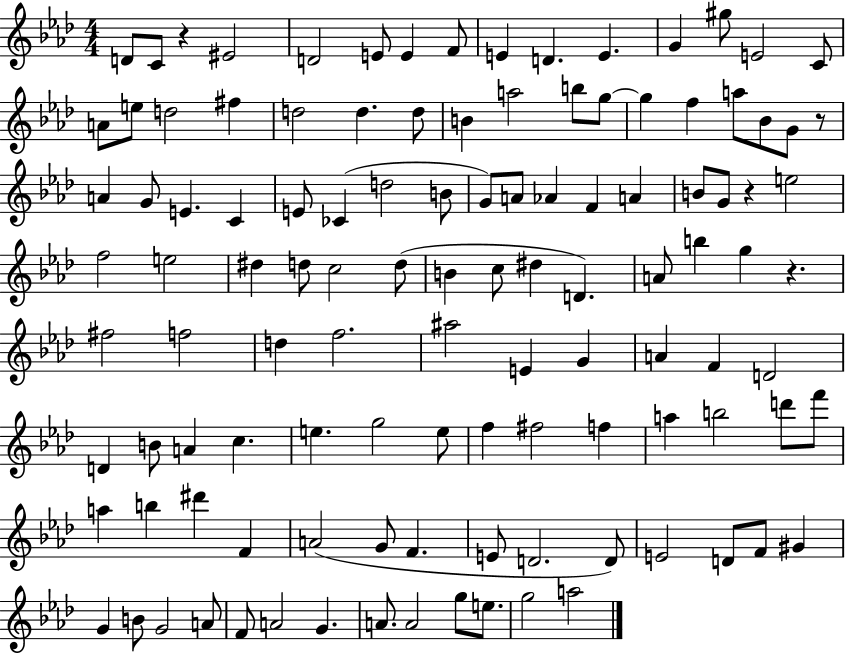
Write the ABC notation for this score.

X:1
T:
M:4/4
L:1/8
K:Ab
=D C z2 ^E4 | =D4 =E =E2 F | =E2 =D3 =E3 | G2 ^g =E4 C |
=A =e =d4 ^f2 | =d4 =d3 =d | =B2 =a4 =b g- | g2 f2 =a B G z |
=A2 G =E3 C2 | =E (_C2 =d4 =B | G) =A _A2 F2 =A2 | =B G z2 =e4 |
f4 =e4 | ^d2 =d c4 (=d | =B2 c ^d2 =D3) | =A =b2 g2 z3 |
^f4 =f4 | =d2 f6 | ^a4 =E2 G2 | =A2 F2 =D4 |
=D2 =B =A2 c3 | =e3 g4 =e | f2 ^f4 =f2 | =a2 =b4 =d' f' |
=a2 =b2 ^d'2 F2 | (=A4 G F3 | =E =D6 =D) | =E4 =D F ^G2 |
G2 =B G4 =A | F =A4 G3 | =A3/2 =A4 g =e3/2 | g4 =a4 |]